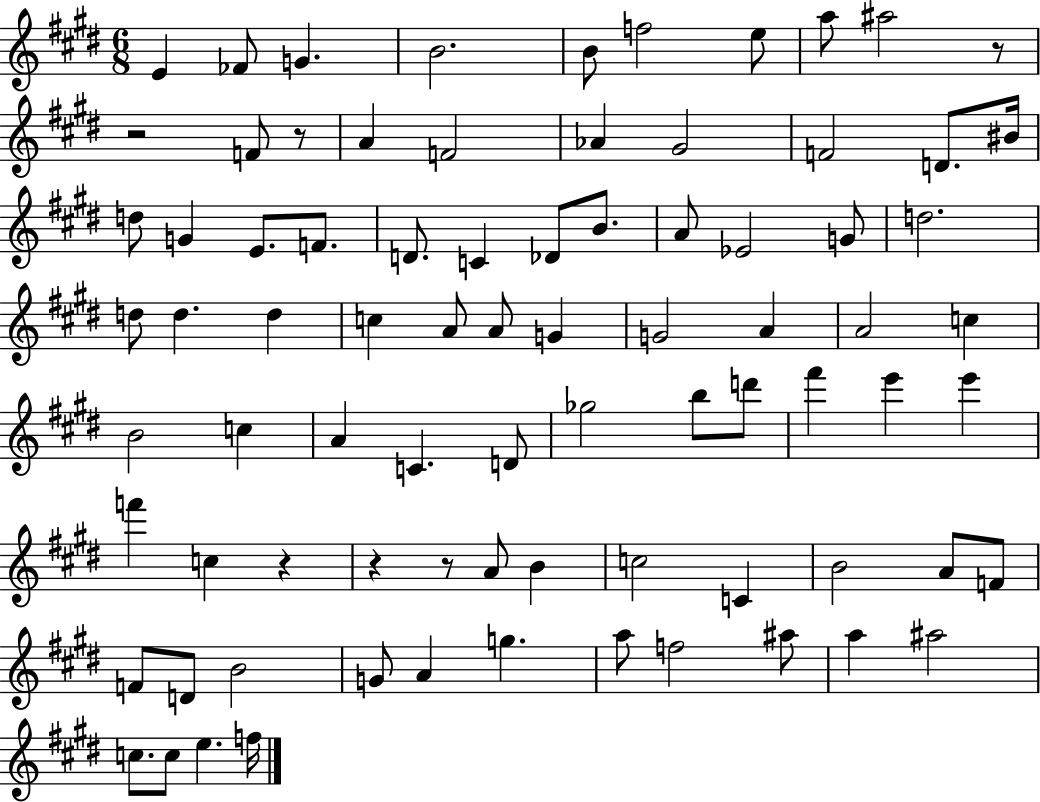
X:1
T:
M:6/8
L:1/8
K:E
E2 _F =G3 | B6 | B =f4 e | a ^a4 z |
z4 =F z | A2 =F4 | _A2 G4 | =F4 =D3/2 ^B/2 |
=d =G2 E3/2 =F3/2 | =D3/2 =C2 _D B3/2 | A _E4 =G | =d6 |
=d =d3 =d2 | =c2 A A =G2 | =G4 A2 | A4 =c2 |
B4 =c2 | A2 =C3 =D | _g4 b =d' | f'2 e'2 e'2 |
=f'2 =c2 z2 | z2 z A B2 | =c4 =C2 | B4 A =F |
=F =D B4 | =G A2 =g3 | a =f4 ^a | a2 ^a4 |
=c3/2 =c e3 =f/2 |]